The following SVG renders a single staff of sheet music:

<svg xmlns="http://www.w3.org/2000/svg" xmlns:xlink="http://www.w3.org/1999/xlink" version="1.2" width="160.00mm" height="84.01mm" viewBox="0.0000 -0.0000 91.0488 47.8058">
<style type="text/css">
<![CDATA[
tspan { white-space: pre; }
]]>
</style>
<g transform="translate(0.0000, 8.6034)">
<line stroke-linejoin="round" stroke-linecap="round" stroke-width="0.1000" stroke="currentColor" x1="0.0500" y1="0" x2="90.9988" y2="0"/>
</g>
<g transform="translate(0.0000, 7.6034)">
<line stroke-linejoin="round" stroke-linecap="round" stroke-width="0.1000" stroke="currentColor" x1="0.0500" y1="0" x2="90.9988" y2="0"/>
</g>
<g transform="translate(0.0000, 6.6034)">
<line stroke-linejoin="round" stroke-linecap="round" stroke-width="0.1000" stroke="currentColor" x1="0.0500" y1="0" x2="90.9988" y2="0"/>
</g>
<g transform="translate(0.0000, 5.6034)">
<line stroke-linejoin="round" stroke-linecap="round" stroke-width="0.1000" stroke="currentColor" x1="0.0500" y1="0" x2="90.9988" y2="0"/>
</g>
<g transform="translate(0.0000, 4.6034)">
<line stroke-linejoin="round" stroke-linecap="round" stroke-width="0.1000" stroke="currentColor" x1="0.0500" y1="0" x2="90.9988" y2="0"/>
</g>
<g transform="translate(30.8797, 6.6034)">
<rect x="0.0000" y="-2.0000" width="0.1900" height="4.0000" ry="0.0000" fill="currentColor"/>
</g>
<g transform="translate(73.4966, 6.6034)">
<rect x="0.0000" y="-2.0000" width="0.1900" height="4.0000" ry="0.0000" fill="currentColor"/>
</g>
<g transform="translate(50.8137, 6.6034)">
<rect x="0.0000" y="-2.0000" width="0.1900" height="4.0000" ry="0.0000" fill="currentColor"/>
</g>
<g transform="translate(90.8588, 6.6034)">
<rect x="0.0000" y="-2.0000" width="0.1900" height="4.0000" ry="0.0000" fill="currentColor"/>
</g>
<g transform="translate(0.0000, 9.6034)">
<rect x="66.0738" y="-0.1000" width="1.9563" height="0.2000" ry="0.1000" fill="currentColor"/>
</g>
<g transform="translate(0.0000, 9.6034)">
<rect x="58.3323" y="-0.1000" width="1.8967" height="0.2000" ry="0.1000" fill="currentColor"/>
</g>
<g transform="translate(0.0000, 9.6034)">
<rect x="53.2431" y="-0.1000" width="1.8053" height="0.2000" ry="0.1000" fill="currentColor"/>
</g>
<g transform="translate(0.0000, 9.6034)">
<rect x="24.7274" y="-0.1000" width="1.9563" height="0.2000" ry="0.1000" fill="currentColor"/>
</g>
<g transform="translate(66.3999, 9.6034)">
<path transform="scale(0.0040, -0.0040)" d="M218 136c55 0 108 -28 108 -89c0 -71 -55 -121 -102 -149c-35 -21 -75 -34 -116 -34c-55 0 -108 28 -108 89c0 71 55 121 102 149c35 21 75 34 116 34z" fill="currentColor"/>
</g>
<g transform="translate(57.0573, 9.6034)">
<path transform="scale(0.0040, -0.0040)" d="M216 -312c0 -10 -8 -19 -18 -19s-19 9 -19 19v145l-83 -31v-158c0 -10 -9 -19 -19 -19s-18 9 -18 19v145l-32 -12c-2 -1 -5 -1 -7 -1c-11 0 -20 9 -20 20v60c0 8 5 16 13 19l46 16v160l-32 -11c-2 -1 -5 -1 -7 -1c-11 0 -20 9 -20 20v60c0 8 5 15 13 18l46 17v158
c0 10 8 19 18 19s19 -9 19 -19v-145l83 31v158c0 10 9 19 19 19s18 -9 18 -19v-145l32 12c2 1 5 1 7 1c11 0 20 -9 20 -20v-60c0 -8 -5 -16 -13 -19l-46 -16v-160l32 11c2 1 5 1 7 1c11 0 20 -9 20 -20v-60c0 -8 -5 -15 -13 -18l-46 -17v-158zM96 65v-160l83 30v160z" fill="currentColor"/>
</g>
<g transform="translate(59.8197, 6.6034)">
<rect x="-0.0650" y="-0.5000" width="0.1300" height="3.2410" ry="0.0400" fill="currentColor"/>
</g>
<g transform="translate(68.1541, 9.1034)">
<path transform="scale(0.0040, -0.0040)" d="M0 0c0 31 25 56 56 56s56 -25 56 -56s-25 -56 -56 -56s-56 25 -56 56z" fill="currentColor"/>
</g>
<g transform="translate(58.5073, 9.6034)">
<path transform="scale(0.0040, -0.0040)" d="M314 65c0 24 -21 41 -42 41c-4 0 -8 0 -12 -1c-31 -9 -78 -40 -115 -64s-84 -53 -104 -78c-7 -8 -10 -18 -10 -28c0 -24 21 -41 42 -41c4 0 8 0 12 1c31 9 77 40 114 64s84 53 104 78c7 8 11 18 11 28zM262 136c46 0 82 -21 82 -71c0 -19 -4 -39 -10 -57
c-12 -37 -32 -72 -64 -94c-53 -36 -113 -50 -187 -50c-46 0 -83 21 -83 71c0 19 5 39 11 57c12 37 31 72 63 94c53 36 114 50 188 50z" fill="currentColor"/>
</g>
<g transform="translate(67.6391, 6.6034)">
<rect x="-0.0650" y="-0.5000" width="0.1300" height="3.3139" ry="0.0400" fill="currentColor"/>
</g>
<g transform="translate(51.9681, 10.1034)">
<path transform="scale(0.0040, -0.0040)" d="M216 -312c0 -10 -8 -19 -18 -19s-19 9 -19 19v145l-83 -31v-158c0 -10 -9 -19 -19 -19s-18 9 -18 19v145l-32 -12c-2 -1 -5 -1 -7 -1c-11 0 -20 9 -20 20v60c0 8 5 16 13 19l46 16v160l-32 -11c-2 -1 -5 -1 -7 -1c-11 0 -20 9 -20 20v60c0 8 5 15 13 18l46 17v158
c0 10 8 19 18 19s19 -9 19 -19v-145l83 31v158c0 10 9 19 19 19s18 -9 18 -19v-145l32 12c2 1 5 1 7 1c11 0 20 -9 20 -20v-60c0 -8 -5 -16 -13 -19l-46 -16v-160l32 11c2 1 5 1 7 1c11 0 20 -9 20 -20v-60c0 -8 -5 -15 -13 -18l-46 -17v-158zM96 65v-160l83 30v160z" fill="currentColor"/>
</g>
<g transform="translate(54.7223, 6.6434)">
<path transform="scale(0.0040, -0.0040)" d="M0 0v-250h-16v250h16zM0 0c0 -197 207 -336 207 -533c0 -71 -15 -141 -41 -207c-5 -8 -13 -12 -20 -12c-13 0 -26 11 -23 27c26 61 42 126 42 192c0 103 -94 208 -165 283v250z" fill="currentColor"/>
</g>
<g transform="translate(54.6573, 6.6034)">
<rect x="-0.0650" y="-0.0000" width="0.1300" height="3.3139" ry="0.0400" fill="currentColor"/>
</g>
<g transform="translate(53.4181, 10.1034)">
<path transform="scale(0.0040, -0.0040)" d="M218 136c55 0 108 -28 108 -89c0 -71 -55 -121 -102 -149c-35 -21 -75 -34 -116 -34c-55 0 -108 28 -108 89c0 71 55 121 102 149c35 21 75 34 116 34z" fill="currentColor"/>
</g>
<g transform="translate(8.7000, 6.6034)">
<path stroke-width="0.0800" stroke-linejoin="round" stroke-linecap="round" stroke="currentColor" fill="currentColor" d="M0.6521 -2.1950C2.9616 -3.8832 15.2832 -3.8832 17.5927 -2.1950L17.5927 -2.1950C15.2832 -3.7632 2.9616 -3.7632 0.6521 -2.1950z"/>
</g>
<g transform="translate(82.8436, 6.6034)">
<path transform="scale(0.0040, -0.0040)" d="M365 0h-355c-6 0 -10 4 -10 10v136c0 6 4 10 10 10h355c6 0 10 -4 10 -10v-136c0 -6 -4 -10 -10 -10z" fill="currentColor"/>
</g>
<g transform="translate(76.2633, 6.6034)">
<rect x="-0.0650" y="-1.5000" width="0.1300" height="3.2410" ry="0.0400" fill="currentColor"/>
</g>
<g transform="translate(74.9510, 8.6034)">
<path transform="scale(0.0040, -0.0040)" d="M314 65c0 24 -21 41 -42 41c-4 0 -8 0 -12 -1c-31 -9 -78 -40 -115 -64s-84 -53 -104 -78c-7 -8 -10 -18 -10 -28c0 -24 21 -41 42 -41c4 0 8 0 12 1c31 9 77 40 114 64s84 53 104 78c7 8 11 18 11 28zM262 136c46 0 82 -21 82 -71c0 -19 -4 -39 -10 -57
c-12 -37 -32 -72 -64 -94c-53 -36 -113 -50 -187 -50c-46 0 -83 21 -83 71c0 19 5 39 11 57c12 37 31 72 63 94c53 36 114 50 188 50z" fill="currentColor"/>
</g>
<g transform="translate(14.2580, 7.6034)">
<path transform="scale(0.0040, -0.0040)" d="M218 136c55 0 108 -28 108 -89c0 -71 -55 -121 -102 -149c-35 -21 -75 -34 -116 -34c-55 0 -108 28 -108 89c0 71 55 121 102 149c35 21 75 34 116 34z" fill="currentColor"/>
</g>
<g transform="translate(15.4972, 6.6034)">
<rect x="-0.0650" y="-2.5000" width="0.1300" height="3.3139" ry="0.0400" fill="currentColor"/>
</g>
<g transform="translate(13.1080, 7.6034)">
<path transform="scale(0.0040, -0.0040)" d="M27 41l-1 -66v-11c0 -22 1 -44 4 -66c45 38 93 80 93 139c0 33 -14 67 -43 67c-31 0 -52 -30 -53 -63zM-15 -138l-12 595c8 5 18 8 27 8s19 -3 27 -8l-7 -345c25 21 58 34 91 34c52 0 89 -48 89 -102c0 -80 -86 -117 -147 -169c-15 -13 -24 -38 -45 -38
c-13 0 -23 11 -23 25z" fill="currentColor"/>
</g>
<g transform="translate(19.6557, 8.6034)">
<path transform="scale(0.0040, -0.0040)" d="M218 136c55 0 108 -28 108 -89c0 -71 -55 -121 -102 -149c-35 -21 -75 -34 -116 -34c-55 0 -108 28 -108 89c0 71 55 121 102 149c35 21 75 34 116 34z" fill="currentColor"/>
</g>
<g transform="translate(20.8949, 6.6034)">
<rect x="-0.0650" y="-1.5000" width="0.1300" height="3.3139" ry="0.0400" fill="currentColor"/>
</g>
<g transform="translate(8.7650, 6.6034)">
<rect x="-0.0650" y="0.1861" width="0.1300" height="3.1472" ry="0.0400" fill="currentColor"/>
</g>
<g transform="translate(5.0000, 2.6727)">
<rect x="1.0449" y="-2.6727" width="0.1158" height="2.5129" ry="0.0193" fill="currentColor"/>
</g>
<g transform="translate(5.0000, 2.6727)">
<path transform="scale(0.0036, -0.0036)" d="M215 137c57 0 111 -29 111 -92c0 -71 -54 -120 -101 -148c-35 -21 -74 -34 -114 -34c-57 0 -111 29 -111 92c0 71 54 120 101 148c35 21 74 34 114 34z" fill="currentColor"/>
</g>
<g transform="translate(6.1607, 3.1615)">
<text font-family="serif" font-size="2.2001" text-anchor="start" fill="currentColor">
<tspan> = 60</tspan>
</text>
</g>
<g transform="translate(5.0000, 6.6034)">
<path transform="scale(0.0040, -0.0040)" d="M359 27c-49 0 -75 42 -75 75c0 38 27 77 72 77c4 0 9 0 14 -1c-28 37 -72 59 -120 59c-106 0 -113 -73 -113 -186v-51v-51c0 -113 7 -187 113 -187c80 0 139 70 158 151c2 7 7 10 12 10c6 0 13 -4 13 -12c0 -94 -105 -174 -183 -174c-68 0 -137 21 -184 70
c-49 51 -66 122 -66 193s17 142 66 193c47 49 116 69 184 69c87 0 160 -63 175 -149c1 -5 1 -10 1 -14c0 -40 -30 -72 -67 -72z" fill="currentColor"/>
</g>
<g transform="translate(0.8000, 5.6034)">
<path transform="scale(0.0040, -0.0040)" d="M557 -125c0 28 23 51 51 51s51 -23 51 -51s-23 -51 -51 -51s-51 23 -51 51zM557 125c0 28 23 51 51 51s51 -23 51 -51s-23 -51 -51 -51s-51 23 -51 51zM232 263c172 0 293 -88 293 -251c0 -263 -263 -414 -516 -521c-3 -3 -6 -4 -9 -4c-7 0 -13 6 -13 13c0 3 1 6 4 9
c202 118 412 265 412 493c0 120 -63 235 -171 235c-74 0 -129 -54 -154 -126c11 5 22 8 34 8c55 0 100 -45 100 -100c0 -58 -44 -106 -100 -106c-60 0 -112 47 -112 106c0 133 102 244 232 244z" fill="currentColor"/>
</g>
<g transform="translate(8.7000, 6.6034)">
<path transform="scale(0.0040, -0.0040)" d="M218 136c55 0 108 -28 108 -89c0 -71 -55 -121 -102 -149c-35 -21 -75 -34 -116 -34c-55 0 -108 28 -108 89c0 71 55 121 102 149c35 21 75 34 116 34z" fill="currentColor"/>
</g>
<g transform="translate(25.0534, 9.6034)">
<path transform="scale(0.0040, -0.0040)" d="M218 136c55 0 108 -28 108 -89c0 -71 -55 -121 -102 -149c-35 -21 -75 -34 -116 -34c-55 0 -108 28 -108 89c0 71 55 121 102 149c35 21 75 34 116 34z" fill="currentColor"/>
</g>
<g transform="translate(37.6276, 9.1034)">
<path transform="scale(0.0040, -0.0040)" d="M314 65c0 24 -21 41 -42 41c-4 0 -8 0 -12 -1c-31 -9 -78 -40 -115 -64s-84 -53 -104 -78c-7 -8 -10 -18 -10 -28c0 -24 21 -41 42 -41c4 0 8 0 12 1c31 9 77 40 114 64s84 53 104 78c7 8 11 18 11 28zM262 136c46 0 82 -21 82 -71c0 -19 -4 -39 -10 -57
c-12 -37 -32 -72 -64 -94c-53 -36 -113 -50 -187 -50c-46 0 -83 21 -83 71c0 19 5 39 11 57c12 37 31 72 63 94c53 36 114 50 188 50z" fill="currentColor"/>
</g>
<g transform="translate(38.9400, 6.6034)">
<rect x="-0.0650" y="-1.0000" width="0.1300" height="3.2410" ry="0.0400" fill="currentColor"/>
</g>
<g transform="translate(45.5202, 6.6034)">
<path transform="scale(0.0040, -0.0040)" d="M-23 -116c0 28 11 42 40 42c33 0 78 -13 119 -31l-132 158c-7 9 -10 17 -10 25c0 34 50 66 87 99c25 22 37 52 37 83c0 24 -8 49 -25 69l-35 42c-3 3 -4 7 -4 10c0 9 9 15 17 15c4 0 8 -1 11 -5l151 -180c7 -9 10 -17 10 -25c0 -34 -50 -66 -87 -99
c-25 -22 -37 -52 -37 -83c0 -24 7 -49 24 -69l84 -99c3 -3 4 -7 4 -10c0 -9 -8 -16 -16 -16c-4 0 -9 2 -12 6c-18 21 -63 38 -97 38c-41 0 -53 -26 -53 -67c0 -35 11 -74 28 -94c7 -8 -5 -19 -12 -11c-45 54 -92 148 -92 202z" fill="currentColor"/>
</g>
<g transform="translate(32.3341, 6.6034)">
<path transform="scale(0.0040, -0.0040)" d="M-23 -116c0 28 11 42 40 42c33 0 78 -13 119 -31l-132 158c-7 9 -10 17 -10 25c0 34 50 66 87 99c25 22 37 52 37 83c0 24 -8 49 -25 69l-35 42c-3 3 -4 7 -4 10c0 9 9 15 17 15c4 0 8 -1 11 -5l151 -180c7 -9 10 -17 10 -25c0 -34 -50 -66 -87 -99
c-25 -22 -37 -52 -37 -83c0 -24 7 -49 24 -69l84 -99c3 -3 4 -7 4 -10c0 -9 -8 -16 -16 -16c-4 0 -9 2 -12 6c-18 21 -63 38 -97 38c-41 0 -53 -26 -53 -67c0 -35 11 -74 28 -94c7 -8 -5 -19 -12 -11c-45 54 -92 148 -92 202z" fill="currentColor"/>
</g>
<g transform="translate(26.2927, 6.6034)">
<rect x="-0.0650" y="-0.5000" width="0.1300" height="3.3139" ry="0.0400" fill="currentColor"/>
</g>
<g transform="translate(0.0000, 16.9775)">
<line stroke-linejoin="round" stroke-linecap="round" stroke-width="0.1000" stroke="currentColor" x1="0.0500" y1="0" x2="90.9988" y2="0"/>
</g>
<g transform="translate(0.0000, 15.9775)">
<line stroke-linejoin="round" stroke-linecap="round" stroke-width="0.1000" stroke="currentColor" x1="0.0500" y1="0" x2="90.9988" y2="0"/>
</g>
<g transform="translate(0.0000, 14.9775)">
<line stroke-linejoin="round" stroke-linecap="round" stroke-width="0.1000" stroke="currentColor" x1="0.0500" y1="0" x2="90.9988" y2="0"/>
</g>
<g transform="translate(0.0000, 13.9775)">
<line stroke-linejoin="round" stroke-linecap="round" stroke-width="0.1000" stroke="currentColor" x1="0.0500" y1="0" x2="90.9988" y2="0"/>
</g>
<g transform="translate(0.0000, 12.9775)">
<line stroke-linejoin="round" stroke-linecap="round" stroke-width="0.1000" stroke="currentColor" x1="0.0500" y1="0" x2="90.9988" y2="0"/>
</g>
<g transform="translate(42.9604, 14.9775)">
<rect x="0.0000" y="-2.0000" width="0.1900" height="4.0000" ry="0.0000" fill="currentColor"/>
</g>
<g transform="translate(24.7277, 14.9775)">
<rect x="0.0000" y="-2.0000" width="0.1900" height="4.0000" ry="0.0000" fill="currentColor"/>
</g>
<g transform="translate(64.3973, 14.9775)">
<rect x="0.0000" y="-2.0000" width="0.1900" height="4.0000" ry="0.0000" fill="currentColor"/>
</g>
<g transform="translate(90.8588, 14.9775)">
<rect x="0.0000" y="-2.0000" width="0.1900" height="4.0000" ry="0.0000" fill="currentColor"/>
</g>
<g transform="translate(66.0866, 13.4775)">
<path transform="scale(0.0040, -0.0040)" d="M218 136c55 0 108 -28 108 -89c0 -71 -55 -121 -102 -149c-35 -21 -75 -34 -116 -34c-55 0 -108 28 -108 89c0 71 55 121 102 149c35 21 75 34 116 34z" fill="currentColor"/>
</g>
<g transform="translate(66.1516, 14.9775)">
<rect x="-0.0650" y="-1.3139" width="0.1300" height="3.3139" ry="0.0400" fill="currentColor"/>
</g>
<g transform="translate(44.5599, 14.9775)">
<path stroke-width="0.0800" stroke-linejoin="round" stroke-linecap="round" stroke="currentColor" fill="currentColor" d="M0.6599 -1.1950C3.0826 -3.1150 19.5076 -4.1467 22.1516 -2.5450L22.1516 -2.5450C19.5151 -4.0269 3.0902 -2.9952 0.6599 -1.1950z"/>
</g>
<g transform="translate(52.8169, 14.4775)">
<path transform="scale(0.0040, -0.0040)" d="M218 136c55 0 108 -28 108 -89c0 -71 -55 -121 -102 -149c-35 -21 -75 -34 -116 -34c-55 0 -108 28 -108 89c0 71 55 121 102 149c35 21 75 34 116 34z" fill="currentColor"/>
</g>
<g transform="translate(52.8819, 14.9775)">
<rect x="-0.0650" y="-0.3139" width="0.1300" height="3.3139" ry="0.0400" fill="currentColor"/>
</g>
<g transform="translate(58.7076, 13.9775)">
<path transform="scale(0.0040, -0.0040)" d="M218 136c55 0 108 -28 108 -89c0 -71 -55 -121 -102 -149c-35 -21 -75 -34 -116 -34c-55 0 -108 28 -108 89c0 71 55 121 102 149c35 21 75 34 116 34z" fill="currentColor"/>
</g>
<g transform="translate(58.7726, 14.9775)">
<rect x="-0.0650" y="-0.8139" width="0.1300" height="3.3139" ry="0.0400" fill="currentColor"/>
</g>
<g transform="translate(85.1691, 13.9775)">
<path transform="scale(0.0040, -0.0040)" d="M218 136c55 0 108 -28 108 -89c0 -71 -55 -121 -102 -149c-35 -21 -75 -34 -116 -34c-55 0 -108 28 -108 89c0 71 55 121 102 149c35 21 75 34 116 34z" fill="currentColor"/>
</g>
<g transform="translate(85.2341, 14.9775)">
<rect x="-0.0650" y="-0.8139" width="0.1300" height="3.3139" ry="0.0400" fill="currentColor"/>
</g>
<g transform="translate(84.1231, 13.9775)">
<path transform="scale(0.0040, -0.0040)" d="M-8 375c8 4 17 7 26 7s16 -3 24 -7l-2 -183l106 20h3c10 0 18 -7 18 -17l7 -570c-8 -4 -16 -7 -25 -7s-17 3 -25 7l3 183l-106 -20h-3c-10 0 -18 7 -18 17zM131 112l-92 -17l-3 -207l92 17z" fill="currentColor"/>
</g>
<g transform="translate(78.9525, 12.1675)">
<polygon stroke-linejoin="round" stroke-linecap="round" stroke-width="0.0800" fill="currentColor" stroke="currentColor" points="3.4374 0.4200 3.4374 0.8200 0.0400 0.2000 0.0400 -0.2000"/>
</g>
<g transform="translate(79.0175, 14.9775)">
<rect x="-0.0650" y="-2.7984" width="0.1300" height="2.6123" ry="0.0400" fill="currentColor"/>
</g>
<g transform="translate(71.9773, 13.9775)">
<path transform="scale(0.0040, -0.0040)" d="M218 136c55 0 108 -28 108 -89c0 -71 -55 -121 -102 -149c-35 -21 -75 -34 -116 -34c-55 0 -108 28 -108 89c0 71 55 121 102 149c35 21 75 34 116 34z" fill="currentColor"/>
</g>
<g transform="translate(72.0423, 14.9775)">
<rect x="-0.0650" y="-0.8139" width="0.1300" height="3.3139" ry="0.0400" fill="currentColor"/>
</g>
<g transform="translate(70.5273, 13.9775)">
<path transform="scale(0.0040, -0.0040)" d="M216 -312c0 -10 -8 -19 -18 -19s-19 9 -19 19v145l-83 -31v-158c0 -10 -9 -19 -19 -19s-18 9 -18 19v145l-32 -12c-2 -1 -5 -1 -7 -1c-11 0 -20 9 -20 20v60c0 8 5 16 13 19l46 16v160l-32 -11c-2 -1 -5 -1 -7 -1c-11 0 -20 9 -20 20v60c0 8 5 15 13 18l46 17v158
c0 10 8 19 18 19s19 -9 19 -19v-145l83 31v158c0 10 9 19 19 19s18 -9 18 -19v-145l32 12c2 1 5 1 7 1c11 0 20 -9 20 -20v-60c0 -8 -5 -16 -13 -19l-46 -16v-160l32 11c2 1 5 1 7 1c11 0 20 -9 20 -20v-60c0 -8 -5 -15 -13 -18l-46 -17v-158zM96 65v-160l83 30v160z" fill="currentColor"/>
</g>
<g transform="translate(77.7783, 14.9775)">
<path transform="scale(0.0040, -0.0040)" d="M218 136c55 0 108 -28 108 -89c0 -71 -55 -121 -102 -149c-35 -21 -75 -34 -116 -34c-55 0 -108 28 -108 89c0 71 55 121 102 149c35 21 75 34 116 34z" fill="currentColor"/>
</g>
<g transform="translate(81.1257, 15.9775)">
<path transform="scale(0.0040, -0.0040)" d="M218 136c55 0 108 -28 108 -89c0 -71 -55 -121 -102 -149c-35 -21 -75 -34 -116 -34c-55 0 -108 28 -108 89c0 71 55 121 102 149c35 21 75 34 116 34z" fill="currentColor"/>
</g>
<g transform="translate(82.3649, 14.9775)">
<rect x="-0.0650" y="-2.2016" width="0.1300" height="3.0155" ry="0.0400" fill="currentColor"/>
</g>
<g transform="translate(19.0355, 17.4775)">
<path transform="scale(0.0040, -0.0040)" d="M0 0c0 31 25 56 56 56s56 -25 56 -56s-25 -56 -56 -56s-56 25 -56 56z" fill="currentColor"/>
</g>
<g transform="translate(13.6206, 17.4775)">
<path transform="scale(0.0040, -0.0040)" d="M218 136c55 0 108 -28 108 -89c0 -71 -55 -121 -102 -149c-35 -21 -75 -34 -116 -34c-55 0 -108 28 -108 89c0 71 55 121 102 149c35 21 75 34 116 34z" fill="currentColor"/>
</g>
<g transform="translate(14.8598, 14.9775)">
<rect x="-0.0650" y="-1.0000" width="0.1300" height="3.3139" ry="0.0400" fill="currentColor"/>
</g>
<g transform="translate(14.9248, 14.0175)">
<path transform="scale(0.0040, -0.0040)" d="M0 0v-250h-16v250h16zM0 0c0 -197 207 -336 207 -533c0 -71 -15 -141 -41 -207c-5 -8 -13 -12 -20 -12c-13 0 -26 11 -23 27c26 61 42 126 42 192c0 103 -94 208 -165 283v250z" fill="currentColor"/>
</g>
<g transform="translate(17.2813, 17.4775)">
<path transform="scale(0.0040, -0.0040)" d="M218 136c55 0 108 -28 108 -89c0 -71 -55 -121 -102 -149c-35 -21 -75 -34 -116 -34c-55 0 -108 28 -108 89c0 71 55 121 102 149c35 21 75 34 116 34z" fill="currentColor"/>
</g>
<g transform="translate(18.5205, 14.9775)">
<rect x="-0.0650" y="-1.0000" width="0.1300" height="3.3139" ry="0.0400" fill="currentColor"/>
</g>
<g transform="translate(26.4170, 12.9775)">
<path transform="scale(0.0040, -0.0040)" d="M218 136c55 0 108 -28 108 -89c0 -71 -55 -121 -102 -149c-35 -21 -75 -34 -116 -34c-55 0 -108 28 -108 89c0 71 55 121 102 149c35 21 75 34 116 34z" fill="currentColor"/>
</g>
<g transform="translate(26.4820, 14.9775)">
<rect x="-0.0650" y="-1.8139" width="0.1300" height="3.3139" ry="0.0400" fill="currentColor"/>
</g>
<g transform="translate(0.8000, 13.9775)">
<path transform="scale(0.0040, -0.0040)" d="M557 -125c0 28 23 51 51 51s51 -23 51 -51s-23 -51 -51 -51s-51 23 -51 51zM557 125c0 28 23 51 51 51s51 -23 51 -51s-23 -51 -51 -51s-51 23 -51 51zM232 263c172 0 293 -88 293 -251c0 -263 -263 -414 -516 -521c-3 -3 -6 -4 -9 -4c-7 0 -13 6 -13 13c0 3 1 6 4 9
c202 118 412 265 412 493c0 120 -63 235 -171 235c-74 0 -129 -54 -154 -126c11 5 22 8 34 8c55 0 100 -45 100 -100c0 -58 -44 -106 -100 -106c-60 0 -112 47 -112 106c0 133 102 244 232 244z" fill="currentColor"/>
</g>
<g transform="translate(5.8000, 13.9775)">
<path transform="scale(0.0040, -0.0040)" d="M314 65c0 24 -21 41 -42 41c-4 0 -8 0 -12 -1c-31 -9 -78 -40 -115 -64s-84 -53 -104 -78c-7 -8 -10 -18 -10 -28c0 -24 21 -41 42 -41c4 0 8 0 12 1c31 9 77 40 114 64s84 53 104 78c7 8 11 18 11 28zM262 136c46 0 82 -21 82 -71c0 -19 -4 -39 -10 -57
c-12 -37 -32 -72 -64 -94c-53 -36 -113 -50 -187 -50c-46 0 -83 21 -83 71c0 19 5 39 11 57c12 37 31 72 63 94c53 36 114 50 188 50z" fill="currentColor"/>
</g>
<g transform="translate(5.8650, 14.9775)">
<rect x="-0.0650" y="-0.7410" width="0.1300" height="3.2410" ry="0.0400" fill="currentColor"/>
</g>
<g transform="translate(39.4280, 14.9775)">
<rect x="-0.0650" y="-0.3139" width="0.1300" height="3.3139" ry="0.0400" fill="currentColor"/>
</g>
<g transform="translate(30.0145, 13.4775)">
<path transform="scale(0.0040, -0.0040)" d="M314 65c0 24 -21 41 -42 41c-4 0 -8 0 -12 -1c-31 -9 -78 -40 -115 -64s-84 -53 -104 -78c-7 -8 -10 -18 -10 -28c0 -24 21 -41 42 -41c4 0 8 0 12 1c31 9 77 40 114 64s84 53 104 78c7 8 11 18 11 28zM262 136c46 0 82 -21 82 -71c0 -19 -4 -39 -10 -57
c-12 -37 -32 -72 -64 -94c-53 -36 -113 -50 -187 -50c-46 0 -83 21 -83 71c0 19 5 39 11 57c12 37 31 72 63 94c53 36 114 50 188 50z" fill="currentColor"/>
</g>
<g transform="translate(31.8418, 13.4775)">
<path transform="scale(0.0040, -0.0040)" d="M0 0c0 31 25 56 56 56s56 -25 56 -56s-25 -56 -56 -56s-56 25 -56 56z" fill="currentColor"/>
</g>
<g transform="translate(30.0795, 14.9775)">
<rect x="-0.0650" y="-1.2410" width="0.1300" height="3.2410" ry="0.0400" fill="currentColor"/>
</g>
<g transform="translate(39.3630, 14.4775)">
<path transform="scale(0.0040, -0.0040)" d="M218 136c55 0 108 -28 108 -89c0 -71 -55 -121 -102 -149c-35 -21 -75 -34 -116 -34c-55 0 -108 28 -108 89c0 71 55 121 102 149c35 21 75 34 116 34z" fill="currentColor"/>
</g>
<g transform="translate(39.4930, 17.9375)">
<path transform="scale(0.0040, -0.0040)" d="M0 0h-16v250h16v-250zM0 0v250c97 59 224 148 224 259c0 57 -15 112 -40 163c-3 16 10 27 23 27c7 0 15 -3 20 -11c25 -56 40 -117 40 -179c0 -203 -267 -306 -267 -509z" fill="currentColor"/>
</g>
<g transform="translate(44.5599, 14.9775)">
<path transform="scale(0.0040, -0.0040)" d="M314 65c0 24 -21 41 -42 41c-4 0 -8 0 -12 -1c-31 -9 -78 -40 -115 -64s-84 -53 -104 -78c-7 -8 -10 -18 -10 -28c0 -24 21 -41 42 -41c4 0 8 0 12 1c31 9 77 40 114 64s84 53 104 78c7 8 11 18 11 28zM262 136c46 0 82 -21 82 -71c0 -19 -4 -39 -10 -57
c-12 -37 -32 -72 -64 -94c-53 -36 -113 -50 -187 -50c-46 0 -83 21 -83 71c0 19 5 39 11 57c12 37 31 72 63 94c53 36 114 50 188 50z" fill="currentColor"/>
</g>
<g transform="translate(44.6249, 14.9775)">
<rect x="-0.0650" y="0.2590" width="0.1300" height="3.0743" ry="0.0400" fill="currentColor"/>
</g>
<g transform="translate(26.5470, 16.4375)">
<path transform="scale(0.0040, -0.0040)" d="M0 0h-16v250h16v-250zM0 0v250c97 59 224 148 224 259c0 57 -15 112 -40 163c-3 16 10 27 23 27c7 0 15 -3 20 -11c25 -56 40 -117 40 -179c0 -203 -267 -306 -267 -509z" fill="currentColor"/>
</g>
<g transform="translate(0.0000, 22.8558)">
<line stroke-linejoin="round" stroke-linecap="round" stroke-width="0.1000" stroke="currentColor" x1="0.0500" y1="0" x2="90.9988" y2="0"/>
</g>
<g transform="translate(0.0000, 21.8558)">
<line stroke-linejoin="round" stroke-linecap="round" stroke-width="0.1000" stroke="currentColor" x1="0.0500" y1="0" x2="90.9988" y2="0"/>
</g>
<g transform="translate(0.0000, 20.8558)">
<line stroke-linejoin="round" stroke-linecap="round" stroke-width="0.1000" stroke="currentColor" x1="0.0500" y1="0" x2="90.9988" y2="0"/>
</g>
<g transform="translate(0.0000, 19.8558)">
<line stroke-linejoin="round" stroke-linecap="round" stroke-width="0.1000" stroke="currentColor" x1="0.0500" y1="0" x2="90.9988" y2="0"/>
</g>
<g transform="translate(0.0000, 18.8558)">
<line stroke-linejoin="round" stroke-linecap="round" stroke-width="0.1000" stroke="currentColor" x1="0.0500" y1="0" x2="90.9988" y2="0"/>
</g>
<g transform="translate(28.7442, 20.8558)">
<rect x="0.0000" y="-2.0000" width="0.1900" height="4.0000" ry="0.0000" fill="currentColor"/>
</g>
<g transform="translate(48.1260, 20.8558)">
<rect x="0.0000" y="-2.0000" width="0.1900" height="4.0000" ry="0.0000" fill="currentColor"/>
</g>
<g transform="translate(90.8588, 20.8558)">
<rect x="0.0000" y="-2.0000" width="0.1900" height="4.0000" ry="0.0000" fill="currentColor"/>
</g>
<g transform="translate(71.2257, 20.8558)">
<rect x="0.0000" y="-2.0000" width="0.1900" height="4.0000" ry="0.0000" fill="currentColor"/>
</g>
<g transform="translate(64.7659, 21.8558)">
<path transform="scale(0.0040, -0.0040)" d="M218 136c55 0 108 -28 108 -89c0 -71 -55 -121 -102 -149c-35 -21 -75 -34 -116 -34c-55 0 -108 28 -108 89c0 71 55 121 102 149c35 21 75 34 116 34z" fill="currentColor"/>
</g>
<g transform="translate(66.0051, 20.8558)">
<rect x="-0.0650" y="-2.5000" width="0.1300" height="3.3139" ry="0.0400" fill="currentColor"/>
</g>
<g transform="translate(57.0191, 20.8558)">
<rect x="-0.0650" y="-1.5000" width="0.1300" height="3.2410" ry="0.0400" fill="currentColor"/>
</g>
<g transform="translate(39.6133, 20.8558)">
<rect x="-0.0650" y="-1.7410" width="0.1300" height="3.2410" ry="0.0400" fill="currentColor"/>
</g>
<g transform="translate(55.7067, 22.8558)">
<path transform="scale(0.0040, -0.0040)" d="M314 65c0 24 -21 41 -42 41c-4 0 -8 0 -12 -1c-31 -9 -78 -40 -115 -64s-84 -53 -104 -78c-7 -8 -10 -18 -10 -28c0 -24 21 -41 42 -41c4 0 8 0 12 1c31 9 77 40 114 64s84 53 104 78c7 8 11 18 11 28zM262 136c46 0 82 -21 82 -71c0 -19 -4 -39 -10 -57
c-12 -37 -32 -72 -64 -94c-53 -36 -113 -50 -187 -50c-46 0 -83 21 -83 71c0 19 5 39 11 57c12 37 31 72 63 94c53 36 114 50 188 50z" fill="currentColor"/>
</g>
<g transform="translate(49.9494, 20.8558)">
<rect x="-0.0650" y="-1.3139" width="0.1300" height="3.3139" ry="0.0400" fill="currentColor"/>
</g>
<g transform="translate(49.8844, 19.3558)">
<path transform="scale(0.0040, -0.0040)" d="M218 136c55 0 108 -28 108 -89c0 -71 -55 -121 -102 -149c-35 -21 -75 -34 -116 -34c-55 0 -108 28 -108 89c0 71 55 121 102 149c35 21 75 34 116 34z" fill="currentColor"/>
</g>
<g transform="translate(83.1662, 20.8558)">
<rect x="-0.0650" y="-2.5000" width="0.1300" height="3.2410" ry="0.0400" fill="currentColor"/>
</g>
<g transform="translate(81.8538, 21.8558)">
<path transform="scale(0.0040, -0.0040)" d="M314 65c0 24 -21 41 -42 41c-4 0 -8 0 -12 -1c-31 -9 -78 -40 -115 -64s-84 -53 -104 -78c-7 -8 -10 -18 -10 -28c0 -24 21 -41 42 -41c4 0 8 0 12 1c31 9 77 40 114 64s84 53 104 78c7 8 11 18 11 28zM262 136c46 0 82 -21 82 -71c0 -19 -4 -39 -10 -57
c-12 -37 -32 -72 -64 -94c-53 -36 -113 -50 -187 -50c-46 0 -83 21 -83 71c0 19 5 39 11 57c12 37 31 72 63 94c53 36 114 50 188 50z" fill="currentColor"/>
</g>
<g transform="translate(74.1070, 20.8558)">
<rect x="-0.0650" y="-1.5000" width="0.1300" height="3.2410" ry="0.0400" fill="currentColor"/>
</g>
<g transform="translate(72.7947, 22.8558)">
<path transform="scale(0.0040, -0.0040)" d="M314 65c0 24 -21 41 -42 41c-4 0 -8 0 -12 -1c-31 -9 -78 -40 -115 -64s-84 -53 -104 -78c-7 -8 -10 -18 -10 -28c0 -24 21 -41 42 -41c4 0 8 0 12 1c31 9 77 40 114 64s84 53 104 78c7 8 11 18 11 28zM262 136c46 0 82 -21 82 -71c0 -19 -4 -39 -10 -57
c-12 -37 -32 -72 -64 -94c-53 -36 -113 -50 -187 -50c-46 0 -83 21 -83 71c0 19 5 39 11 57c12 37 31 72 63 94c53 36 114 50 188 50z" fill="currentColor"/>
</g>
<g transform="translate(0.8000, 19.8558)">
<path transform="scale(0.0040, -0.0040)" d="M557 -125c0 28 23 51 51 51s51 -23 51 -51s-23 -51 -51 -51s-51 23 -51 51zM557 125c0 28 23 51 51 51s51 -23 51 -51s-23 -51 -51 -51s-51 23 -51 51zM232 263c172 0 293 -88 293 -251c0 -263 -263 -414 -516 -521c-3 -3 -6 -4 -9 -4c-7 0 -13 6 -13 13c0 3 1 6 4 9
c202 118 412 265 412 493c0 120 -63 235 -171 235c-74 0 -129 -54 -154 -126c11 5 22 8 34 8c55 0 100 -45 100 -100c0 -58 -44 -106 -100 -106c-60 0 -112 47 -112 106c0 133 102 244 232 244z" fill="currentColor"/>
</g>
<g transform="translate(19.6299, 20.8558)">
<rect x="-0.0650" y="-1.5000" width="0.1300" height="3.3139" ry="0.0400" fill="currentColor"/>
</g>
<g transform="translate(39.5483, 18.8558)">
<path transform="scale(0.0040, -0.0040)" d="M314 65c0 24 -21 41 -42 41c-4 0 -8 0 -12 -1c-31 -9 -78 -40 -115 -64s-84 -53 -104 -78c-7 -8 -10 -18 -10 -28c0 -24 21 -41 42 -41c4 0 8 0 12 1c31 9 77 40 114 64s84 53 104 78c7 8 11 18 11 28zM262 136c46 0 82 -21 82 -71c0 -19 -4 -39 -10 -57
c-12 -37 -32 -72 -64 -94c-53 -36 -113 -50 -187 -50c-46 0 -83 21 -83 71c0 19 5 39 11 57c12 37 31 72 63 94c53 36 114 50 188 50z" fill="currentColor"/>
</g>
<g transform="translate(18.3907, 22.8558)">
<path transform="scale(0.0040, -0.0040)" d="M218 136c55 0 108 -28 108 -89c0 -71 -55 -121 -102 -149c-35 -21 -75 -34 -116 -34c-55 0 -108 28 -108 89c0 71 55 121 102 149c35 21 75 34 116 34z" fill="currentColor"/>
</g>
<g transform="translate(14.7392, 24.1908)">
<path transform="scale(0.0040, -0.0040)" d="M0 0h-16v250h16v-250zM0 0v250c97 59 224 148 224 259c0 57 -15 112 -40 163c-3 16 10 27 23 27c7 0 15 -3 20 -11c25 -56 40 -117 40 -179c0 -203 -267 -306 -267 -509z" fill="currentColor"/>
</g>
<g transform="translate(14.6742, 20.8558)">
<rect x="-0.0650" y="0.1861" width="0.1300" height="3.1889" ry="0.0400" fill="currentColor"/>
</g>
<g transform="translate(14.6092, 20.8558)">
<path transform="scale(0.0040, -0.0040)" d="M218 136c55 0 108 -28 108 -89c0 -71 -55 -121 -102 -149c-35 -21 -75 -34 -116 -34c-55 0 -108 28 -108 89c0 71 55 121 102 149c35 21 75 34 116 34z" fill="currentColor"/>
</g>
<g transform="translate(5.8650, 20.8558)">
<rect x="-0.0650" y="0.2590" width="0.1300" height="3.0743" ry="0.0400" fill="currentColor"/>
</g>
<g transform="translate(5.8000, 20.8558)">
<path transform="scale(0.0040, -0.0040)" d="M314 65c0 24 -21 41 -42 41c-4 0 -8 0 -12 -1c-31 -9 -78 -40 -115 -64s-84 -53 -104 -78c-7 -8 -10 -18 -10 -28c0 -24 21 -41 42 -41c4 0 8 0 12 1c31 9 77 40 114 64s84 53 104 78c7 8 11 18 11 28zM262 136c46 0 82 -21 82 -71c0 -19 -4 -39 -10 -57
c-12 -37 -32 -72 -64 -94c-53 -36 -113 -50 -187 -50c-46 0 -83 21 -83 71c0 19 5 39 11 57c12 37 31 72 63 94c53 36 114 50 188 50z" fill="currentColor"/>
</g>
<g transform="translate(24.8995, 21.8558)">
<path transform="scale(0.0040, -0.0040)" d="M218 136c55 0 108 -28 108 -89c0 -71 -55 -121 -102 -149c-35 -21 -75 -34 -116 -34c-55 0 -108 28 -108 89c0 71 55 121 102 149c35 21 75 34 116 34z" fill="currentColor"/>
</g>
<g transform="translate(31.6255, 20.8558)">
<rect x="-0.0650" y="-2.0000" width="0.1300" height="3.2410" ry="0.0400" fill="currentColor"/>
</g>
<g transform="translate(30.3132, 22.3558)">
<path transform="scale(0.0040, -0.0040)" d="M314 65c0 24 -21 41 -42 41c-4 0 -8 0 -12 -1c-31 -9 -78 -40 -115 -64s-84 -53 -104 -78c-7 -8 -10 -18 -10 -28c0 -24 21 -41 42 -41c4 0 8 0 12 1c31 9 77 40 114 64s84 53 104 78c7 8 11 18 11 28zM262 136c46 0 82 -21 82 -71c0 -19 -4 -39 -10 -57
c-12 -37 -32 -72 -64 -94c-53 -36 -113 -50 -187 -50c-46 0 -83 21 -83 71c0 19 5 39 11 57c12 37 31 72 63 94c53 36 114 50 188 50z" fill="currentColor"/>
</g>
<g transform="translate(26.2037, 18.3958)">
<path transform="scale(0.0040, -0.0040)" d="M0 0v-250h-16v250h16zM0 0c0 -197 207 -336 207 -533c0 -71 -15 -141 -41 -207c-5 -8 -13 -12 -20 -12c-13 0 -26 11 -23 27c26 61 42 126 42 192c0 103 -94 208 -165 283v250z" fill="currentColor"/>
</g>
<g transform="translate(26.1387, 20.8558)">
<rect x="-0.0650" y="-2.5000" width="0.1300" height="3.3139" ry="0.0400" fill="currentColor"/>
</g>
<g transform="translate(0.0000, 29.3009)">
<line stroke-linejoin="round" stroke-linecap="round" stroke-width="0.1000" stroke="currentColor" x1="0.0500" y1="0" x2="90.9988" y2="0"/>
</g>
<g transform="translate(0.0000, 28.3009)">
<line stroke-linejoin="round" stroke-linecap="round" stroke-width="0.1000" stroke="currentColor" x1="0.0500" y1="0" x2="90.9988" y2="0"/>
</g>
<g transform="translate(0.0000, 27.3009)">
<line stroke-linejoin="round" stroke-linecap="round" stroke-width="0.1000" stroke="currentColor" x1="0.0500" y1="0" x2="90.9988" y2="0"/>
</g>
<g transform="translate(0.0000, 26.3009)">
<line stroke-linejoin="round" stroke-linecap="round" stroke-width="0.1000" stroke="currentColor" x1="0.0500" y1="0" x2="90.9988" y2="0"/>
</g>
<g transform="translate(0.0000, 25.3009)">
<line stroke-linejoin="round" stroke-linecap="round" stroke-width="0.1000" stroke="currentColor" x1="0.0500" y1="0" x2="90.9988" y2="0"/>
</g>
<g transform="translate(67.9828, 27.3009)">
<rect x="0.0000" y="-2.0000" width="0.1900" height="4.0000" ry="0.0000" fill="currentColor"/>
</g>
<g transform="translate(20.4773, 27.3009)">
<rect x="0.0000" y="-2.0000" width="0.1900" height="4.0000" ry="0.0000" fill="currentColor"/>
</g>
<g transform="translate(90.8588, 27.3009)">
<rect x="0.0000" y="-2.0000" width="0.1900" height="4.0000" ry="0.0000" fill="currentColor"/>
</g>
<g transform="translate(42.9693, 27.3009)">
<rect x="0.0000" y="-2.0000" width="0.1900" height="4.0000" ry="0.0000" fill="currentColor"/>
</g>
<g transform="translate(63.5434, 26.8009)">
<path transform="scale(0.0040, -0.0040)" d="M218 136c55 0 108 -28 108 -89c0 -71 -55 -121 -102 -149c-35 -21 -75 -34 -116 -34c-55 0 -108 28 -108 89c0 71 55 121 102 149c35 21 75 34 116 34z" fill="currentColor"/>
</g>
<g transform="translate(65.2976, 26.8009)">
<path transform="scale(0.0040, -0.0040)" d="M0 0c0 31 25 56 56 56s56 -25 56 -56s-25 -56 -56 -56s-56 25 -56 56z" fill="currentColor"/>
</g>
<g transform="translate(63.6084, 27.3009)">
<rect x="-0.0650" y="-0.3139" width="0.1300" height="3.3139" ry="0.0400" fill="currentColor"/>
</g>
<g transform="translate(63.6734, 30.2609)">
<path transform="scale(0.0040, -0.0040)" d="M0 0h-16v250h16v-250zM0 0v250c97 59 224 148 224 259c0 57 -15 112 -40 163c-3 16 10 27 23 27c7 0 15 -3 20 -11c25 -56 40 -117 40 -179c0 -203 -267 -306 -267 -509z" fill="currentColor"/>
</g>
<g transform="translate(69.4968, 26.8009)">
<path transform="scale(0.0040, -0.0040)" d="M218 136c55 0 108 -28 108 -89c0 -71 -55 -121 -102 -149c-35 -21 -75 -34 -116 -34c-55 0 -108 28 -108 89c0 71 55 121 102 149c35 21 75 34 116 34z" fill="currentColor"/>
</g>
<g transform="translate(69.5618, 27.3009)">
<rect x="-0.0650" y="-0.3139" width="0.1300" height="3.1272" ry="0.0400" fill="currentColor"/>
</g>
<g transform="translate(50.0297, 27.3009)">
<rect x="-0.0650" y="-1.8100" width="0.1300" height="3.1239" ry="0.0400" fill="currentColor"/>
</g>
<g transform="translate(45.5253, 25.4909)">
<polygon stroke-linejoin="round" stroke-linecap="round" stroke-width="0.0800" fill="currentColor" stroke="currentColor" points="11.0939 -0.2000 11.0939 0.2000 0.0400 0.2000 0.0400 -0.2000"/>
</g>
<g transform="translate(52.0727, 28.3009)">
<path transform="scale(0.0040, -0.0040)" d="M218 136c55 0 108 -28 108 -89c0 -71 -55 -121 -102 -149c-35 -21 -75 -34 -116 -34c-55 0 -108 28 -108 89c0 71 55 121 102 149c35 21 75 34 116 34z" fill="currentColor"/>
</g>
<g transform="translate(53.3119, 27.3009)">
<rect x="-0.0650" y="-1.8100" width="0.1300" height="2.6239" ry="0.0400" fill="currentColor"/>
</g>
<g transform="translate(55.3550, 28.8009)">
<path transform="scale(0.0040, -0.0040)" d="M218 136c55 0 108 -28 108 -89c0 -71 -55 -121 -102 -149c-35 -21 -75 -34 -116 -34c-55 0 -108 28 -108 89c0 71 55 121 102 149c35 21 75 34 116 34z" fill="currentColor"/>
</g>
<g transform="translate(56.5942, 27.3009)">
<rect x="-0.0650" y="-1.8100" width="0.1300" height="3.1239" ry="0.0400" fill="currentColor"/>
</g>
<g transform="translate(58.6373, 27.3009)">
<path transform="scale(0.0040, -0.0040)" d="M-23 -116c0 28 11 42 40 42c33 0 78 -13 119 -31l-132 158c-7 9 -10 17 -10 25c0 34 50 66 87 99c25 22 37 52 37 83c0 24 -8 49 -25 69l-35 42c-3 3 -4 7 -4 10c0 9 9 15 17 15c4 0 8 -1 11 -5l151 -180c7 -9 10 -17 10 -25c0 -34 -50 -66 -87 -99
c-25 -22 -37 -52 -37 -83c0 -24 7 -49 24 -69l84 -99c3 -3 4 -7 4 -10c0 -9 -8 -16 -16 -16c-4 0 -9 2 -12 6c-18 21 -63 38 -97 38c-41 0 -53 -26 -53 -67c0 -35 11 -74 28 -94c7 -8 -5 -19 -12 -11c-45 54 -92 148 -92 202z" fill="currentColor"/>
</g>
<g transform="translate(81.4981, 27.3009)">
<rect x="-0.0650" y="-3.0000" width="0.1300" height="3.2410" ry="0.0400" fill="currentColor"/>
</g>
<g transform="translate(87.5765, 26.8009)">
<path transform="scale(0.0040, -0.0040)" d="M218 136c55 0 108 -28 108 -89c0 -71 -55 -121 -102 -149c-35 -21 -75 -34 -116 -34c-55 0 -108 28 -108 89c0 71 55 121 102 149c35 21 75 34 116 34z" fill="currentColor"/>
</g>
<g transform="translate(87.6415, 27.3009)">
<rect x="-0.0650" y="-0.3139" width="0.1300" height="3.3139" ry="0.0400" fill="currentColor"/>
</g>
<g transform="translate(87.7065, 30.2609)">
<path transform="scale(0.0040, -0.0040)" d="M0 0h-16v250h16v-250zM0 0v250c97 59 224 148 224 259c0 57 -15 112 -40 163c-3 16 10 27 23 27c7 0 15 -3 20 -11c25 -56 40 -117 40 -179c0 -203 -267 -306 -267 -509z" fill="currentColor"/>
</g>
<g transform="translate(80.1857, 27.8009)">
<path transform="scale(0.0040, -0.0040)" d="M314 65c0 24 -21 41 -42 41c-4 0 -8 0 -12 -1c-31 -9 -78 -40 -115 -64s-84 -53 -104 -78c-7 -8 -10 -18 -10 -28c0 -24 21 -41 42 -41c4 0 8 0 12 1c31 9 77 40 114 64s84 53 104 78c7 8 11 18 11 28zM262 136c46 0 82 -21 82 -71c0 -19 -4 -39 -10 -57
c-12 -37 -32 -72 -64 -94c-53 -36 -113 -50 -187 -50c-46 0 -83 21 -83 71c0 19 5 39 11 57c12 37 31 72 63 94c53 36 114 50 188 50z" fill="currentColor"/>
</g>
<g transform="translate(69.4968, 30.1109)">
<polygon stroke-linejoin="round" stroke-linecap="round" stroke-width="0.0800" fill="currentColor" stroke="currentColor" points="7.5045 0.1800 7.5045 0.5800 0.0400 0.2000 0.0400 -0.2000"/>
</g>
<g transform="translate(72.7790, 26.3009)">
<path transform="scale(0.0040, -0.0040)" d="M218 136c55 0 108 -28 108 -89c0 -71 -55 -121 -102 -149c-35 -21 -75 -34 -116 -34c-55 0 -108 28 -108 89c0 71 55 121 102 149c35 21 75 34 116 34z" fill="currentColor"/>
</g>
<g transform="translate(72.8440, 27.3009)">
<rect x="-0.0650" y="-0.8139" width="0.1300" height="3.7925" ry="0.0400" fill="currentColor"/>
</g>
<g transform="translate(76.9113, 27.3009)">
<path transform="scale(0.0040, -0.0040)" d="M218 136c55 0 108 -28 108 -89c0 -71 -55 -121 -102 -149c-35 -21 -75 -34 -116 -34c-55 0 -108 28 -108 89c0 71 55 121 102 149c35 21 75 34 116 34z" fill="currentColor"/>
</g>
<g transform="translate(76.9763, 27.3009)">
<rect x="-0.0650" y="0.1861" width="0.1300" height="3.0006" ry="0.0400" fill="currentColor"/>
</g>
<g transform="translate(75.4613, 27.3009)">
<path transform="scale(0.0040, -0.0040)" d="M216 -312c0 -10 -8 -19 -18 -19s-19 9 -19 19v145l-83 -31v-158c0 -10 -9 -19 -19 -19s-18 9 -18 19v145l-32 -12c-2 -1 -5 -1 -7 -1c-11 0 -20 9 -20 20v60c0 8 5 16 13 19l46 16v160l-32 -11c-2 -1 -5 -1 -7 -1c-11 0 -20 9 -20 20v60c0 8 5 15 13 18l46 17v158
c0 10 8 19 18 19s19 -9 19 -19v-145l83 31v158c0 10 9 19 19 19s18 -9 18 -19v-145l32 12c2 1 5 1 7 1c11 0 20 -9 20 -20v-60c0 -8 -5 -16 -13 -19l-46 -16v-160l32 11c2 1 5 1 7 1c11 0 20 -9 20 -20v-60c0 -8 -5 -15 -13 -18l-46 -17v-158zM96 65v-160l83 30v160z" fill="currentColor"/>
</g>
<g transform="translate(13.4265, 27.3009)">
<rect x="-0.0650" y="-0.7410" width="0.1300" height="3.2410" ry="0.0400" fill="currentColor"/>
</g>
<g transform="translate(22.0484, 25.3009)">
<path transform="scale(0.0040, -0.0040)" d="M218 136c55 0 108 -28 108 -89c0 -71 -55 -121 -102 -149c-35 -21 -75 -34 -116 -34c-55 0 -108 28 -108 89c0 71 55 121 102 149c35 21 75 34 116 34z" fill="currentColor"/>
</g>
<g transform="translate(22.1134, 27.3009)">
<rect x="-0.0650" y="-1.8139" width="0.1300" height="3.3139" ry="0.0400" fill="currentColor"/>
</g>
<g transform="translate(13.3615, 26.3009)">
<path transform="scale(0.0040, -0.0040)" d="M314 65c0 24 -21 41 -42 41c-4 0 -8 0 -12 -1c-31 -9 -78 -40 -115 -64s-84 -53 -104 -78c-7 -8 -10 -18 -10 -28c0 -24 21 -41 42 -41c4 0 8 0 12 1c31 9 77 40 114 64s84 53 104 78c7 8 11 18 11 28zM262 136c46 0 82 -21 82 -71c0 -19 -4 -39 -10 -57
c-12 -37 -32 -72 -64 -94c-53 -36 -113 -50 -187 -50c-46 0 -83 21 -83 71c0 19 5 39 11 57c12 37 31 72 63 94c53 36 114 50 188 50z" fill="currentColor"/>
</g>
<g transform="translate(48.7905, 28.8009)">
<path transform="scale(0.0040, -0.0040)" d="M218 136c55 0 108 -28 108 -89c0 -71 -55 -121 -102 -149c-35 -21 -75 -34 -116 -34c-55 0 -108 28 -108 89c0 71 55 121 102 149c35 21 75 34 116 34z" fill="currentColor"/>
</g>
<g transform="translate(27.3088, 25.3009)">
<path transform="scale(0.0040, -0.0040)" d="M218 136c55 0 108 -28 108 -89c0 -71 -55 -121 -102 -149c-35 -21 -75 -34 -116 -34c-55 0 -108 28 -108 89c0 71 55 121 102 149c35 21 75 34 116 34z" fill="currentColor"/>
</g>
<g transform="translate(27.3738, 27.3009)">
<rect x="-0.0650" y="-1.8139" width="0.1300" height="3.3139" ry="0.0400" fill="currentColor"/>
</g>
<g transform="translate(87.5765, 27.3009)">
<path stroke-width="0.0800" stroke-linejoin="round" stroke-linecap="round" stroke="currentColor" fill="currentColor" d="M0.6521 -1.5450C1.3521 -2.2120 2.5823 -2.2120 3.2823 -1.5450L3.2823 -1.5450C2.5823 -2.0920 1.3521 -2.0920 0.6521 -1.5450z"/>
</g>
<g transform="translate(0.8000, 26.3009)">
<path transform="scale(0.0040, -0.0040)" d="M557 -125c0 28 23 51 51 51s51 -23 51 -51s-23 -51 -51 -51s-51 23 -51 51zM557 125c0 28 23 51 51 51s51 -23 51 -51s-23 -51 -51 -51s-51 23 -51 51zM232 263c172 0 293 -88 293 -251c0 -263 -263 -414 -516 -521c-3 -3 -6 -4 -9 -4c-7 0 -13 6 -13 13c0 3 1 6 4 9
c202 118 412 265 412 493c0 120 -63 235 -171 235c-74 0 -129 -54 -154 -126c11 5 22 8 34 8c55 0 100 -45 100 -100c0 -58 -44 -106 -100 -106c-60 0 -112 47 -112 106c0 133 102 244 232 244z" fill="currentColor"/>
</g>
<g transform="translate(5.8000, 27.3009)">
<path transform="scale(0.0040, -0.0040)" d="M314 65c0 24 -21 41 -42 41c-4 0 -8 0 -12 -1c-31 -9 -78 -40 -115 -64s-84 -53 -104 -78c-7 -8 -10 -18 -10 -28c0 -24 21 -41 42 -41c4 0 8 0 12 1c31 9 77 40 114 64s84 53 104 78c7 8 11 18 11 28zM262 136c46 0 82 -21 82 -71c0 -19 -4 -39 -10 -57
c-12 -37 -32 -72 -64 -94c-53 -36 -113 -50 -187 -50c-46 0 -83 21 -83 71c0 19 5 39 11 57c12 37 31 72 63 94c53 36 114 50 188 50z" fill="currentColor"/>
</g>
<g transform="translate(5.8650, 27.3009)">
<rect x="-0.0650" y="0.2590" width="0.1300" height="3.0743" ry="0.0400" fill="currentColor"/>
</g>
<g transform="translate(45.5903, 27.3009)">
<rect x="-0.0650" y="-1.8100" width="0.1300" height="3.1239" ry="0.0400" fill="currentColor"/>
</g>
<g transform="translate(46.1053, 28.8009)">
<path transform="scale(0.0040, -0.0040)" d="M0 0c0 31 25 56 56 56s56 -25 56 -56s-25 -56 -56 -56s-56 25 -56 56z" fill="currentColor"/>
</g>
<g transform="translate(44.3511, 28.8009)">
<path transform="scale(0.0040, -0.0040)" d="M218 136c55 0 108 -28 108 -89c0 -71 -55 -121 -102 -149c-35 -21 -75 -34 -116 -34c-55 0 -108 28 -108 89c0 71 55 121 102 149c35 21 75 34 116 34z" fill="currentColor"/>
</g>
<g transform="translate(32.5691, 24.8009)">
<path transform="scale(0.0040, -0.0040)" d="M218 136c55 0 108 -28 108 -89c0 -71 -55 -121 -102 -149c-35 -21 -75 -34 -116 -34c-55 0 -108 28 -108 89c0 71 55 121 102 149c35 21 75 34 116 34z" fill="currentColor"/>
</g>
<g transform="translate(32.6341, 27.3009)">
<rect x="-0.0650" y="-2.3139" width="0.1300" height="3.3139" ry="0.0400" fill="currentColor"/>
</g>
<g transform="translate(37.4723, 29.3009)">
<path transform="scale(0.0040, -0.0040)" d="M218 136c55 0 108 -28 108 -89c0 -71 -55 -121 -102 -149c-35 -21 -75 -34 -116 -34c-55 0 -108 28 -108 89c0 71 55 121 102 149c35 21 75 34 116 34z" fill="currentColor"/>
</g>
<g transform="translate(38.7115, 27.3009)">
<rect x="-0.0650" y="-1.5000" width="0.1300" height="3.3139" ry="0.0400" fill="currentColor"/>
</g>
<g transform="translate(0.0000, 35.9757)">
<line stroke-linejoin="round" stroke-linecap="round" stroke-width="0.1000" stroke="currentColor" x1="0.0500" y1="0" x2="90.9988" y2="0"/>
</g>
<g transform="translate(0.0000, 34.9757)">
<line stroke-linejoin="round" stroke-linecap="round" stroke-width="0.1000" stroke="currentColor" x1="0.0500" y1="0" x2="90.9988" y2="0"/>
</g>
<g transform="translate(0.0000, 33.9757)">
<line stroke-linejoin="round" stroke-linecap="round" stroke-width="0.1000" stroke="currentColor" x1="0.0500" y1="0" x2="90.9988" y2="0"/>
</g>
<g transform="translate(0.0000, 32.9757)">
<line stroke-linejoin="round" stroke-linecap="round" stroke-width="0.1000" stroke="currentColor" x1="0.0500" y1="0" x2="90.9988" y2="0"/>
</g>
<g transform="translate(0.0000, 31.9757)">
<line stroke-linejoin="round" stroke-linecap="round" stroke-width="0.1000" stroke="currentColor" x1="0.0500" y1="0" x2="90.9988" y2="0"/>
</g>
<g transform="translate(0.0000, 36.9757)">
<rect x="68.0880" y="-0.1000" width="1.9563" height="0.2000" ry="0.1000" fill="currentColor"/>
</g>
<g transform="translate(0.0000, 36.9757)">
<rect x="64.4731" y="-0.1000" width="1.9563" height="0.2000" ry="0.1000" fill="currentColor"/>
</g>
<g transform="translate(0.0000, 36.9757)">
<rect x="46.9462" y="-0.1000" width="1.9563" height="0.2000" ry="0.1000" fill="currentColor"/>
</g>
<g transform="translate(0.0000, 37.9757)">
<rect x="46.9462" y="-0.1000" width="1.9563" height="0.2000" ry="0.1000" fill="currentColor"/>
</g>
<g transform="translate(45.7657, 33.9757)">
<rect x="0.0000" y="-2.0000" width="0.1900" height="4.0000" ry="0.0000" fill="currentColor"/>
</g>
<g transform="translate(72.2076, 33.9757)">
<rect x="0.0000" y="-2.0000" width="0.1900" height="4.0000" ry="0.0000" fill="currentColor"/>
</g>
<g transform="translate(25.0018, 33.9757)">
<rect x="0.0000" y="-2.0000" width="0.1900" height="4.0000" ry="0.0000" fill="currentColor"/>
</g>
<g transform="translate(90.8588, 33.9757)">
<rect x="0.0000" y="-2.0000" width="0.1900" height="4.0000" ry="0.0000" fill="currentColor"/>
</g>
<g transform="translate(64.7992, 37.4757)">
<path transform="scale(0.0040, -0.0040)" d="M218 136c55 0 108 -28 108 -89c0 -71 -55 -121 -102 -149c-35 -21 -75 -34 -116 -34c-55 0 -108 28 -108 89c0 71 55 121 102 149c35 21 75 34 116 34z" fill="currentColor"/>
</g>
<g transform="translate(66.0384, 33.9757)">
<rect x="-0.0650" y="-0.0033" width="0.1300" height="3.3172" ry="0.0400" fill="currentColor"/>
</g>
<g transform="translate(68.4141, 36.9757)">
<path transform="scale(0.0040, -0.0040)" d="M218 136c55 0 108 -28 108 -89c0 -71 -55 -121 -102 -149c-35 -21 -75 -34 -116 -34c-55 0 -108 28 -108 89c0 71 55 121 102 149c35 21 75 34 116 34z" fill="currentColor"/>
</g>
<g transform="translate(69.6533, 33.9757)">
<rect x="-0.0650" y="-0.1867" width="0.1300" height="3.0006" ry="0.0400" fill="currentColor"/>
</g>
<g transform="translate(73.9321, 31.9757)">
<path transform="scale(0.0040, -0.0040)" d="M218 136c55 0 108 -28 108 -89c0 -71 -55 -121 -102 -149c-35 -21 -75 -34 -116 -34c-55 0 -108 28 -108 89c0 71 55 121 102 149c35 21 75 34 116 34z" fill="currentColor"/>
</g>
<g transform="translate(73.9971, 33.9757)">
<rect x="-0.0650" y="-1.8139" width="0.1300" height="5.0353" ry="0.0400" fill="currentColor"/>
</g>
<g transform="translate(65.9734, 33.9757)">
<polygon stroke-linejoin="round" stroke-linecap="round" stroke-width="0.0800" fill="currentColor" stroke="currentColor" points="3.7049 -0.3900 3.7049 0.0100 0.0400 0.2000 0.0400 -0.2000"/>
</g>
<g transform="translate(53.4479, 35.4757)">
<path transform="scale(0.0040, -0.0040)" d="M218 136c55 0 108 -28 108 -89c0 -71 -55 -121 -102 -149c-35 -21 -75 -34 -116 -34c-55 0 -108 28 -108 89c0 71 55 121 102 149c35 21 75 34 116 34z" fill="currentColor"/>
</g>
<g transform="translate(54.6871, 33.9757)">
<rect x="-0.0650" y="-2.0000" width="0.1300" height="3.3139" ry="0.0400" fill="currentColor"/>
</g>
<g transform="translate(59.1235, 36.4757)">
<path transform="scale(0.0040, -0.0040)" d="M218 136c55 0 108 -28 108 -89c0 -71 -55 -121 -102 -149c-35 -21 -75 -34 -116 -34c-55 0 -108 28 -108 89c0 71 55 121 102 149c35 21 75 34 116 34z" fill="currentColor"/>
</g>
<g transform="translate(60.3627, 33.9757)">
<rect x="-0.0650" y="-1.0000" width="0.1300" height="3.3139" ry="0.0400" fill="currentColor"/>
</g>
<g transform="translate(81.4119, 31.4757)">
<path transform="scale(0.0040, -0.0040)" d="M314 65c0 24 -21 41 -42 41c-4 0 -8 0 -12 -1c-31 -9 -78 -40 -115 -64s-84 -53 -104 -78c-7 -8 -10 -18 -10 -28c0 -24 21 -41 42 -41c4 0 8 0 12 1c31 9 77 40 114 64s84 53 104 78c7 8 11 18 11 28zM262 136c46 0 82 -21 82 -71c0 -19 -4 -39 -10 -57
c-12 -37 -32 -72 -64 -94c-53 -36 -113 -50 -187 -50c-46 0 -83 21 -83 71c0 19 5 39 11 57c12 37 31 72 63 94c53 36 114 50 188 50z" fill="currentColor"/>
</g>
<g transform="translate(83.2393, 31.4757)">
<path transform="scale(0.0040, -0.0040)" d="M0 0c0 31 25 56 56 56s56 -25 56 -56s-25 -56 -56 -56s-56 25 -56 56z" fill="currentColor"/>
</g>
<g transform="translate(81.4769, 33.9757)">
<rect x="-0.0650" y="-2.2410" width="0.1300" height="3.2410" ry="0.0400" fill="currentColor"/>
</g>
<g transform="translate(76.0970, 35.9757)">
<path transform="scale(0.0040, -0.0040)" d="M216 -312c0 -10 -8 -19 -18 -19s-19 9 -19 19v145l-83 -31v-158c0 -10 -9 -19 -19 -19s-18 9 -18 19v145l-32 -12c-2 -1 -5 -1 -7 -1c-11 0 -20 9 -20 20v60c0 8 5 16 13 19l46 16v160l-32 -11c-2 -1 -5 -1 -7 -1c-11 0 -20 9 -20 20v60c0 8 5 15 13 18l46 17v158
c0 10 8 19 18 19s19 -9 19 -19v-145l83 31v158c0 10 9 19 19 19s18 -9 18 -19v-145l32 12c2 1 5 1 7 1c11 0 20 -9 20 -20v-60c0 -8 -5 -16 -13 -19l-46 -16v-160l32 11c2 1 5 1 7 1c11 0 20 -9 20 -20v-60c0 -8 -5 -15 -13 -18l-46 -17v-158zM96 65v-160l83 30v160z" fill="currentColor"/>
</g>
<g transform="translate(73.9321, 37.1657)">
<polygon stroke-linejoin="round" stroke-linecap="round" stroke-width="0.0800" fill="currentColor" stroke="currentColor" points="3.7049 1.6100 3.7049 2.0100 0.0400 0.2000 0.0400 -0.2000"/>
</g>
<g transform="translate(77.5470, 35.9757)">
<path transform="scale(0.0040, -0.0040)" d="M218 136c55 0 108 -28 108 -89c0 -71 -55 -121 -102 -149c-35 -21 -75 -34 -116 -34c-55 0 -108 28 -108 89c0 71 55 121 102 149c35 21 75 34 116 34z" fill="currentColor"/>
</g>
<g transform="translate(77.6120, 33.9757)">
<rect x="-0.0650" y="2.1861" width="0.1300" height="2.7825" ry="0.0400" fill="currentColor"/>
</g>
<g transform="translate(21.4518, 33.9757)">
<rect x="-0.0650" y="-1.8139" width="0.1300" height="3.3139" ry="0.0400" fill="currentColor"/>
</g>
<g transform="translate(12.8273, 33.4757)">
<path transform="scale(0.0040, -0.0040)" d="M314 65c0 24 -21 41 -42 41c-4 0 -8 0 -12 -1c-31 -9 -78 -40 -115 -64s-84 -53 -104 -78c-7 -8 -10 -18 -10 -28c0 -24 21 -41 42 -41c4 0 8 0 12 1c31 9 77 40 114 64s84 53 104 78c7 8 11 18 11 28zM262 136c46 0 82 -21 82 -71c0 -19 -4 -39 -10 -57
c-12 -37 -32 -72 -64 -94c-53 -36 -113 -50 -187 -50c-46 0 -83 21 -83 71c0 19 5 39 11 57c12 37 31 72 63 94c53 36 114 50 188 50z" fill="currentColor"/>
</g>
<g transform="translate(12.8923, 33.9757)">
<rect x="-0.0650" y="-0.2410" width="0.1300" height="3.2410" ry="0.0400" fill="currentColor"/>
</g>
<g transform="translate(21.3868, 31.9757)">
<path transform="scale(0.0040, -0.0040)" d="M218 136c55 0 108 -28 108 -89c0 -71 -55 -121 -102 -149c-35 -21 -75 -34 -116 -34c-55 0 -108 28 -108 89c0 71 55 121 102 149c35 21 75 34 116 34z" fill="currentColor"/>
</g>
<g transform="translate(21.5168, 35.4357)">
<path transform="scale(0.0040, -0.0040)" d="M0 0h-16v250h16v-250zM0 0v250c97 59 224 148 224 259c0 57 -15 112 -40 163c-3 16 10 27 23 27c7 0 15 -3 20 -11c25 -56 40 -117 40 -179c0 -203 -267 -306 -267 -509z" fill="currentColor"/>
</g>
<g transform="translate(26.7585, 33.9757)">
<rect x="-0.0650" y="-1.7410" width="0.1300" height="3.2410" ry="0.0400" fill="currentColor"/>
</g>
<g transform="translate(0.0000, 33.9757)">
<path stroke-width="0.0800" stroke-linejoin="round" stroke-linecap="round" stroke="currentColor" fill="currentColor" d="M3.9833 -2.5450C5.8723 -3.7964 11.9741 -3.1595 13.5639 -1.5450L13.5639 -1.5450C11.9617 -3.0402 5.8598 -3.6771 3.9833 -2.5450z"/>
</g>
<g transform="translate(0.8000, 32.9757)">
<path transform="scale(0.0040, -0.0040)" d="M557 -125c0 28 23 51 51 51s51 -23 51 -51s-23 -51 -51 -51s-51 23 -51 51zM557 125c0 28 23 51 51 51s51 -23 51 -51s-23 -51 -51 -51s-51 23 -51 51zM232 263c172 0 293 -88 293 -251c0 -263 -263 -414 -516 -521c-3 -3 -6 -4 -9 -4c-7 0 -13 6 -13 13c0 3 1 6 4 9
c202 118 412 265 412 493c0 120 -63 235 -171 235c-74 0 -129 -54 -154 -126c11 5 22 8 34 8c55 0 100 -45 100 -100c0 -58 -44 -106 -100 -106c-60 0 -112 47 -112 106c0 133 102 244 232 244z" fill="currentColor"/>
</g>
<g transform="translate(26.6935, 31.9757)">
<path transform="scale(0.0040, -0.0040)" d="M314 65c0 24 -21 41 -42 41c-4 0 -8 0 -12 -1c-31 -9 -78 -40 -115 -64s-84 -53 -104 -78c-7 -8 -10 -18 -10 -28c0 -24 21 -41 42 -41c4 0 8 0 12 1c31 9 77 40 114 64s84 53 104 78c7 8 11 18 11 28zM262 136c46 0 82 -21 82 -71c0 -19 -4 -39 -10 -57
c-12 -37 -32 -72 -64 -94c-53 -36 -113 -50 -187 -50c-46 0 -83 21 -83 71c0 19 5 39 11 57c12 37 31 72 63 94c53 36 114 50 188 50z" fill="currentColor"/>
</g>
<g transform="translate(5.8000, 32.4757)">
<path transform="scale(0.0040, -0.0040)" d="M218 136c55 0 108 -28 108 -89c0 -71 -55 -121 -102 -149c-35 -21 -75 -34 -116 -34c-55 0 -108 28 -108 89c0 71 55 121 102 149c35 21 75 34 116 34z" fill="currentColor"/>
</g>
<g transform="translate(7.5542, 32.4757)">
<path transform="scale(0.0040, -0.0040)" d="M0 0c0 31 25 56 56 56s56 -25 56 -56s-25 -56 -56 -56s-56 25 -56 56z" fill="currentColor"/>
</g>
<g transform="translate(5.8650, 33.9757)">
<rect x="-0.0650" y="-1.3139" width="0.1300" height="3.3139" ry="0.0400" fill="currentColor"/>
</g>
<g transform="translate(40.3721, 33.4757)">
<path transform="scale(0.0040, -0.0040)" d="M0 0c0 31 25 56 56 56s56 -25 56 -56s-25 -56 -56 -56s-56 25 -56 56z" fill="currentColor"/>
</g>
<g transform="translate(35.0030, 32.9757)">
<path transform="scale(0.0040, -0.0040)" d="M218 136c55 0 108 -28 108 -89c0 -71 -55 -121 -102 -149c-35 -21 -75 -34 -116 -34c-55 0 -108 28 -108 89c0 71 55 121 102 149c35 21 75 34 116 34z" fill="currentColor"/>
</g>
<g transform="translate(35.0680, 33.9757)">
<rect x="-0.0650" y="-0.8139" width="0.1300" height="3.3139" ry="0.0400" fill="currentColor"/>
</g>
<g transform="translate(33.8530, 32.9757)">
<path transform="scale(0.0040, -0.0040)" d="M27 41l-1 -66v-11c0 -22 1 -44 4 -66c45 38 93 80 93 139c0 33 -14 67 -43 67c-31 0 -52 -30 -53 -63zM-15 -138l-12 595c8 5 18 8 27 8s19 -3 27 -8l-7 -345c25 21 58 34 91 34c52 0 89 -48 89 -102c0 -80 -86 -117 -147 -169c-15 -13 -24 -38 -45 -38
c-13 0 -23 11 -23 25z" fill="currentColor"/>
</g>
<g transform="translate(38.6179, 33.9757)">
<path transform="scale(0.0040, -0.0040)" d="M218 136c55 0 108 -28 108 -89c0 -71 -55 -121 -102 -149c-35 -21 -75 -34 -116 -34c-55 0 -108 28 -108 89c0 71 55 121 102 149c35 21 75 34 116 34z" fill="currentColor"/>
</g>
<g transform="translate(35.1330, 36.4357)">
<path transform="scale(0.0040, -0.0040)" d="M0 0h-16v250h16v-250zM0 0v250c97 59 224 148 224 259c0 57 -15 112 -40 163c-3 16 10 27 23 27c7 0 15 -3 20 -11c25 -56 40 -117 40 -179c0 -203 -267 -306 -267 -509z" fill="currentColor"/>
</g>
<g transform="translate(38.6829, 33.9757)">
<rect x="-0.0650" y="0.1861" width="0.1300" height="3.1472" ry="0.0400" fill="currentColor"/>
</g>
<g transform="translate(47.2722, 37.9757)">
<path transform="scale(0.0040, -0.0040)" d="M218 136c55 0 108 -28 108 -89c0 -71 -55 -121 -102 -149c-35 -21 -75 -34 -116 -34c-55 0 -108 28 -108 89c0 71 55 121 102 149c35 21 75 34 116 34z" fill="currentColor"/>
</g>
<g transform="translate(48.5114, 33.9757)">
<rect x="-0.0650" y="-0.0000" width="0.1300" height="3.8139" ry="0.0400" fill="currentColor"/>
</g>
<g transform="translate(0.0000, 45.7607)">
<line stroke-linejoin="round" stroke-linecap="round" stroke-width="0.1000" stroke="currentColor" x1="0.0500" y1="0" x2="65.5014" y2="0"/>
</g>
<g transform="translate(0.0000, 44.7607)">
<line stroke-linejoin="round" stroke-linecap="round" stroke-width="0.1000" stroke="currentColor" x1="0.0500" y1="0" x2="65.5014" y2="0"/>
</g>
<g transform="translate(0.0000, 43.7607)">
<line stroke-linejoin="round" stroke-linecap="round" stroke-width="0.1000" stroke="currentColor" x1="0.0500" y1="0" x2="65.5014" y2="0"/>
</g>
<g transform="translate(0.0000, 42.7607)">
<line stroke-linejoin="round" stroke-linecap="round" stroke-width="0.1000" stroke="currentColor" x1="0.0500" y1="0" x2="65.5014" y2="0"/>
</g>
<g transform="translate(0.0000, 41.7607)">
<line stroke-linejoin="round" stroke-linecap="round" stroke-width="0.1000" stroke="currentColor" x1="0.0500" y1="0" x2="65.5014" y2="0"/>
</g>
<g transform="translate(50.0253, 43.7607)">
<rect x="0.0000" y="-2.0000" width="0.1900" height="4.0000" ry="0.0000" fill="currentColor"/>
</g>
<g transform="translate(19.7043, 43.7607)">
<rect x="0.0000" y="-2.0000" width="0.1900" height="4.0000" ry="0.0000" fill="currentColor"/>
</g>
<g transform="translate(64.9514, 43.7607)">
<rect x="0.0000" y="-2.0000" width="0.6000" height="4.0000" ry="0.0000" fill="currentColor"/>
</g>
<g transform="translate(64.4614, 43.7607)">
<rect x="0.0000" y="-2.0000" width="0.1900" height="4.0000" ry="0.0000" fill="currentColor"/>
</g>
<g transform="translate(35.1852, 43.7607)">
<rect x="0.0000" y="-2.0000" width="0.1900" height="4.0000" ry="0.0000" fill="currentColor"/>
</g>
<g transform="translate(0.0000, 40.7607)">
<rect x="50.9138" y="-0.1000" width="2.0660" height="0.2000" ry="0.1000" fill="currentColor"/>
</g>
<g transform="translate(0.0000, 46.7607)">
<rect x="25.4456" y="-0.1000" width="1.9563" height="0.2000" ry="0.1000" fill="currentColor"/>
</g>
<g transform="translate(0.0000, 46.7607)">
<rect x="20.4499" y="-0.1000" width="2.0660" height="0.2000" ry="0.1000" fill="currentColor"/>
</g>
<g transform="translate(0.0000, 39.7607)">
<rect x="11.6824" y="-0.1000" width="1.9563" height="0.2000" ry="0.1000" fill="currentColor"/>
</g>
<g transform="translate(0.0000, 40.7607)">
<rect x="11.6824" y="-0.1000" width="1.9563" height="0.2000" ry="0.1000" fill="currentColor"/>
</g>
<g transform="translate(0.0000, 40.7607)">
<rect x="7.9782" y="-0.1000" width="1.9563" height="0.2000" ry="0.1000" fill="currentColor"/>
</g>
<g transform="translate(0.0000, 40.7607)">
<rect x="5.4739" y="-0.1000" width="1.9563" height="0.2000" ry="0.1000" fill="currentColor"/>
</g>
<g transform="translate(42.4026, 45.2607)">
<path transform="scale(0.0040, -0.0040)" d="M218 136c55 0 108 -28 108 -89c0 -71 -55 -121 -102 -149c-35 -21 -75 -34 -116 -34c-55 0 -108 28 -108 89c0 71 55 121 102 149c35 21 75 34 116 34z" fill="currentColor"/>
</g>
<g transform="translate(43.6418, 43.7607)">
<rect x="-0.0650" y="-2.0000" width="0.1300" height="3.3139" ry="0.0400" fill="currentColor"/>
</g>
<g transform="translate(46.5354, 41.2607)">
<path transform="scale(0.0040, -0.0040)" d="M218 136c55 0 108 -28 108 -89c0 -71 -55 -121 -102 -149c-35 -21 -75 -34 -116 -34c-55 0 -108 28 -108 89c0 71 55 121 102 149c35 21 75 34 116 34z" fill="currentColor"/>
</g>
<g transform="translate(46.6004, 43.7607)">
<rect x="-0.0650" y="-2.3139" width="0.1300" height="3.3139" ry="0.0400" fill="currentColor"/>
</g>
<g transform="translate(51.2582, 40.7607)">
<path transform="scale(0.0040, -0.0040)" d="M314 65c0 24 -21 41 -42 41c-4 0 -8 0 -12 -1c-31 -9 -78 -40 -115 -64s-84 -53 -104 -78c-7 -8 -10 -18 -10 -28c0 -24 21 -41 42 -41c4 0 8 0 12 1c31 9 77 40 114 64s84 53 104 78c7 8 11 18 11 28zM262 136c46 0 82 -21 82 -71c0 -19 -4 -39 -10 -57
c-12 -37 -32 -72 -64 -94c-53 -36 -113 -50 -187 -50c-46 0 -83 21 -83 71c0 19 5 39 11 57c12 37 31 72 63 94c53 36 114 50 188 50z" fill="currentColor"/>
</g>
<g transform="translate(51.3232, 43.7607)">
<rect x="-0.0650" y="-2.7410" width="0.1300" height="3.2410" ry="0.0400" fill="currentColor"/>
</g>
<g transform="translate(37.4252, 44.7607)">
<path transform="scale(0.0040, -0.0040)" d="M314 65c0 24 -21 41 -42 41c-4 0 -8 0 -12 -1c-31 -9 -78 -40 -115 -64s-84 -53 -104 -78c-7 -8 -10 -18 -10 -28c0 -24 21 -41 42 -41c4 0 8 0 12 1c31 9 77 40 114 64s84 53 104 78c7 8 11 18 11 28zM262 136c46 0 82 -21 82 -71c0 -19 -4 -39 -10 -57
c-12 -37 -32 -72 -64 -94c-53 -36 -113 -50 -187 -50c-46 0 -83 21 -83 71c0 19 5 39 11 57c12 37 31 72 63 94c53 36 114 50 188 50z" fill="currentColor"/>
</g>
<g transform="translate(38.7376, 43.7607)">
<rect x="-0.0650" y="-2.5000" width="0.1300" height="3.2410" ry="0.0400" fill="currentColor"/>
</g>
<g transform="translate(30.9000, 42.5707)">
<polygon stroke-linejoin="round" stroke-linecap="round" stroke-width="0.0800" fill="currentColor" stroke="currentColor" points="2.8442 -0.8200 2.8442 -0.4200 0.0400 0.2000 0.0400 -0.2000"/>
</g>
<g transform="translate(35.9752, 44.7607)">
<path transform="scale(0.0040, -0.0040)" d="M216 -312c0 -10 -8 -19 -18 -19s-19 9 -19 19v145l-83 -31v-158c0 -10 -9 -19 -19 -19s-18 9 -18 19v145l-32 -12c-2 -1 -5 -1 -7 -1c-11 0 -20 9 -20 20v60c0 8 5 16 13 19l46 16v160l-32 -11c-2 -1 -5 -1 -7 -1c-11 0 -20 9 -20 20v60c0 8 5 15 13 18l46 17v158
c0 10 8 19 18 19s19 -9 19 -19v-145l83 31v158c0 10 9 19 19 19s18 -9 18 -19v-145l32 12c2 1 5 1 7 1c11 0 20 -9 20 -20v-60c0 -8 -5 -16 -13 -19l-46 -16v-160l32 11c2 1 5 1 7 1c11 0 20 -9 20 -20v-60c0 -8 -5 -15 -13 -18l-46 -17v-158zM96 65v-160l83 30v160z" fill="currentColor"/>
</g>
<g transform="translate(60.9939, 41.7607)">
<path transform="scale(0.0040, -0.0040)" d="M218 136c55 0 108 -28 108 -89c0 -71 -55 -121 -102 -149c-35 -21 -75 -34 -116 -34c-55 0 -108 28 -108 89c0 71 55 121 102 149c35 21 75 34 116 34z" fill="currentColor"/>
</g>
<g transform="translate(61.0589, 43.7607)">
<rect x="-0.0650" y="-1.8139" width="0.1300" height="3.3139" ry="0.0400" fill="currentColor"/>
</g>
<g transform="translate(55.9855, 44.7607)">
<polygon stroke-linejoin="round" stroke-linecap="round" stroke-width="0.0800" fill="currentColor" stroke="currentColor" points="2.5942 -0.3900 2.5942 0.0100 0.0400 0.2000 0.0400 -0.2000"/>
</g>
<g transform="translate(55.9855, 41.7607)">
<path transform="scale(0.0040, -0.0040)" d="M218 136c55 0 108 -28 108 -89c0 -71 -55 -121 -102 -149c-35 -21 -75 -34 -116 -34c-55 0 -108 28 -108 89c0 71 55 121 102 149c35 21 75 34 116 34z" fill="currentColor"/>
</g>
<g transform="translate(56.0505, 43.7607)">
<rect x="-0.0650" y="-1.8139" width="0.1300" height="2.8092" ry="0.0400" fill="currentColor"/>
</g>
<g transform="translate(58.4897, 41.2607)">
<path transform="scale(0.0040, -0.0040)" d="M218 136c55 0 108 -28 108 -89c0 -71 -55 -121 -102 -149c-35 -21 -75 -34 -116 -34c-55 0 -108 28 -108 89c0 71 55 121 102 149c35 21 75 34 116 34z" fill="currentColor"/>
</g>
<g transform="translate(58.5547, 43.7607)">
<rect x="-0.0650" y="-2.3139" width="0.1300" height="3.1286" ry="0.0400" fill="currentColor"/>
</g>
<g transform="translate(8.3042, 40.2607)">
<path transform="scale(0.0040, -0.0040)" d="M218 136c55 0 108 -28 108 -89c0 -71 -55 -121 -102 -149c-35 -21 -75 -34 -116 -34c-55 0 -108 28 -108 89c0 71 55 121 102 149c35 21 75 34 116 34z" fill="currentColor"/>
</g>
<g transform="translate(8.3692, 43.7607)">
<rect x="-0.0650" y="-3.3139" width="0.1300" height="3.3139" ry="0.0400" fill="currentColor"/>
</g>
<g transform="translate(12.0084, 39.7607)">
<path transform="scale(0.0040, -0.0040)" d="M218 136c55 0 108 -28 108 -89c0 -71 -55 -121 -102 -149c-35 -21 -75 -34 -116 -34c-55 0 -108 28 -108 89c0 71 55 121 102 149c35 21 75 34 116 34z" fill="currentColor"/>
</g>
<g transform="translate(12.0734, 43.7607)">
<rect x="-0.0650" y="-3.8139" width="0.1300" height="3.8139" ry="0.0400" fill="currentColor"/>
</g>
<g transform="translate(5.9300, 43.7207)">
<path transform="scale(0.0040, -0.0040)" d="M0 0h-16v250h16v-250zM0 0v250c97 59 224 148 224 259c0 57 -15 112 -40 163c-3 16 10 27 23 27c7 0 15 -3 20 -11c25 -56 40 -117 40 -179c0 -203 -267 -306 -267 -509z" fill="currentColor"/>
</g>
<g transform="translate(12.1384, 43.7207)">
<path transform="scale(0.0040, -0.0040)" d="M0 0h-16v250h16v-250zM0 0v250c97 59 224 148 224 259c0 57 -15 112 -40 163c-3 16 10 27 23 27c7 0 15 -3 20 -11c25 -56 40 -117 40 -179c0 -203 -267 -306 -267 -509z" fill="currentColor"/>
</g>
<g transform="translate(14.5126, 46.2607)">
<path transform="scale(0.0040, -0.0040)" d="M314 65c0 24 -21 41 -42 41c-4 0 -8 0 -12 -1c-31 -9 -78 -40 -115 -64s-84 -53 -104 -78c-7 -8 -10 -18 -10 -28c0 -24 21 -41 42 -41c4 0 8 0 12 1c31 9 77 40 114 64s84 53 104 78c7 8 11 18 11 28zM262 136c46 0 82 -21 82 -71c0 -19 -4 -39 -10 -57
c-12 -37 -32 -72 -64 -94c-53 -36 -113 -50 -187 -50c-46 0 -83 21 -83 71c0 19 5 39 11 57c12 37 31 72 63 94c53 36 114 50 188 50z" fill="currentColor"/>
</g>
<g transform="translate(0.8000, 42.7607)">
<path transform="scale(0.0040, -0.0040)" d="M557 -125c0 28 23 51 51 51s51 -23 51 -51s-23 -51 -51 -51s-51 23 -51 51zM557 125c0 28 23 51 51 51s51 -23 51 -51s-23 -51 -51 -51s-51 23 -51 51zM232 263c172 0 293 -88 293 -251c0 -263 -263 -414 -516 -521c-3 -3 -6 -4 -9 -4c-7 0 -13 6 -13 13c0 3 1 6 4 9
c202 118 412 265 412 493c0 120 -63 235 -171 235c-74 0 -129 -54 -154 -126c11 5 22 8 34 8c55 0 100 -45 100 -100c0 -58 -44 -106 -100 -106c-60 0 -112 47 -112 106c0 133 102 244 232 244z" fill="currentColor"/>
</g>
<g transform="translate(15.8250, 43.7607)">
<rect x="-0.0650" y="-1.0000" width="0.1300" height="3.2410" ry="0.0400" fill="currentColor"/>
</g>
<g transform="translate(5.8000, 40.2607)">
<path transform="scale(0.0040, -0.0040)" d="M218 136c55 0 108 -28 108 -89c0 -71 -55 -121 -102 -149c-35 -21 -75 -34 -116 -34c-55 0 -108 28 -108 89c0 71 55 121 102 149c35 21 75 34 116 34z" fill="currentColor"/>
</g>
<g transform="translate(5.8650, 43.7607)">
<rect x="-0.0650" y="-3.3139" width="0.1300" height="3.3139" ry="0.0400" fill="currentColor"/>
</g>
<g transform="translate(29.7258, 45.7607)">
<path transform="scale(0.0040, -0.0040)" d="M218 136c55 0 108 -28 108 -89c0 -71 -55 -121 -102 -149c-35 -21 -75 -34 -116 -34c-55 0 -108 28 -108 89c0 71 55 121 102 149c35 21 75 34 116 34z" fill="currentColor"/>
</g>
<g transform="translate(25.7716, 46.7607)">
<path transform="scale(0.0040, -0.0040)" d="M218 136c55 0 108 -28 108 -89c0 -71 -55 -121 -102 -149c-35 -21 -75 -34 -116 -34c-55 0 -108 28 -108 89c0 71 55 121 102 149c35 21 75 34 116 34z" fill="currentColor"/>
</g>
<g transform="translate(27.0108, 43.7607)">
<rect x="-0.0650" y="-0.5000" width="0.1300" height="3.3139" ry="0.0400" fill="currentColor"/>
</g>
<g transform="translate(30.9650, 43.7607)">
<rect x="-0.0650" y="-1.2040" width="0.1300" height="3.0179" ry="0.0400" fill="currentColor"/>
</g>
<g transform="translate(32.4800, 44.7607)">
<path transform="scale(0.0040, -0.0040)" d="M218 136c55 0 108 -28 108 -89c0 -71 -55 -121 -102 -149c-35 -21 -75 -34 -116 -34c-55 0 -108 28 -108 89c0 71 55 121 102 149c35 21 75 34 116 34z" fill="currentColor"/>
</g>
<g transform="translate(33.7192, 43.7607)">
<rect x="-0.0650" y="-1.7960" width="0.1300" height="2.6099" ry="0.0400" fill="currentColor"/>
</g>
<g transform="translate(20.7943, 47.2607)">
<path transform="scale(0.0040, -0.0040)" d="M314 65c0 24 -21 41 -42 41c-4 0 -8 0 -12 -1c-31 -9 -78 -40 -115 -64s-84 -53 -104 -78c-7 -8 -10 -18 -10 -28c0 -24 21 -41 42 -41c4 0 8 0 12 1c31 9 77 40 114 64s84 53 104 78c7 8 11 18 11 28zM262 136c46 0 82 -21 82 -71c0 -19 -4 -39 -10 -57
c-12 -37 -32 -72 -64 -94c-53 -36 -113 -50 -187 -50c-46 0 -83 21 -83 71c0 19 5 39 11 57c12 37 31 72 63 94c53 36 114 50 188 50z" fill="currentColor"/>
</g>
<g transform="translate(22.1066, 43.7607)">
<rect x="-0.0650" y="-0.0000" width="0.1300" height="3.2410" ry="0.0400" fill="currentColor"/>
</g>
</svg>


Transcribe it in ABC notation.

X:1
T:
M:C
L:1/8
Q:1/4=60
K:C clef=bass
(D,2 _B,,2 G,,2 E,,2) | z2 F,,4 z2 | ^D,, ^E,,4 ^E,,3 | G,,4 z4 |
F,4 F,, F,,3 | A, G,6 E, | (D,4 E,2 F,2 | G,2) ^F,2 D, B,, =F,2 |
D,4 D, G,,2 B,, | A,,4 A,4 | G,2 G,,4 B,,2 | G,,4 B,,4 |
D,4 F,4 | A,2 A,2 B,2 G,,2 | A,,3/2 A,, B,, A,, z2 E,3/2 | E, F, ^D, C,4 (E, |
G,3 E,4) A, | A,4 _F, D,3 | C,,2 A,,2 F,,2 D,, E,, | A, ^G,, B,6 |
D D2 E F,,4 | D,,4 E,,2 G,, B,, | ^B,,4 A,,2 =B,2 | C4 A, B, A,2 |]